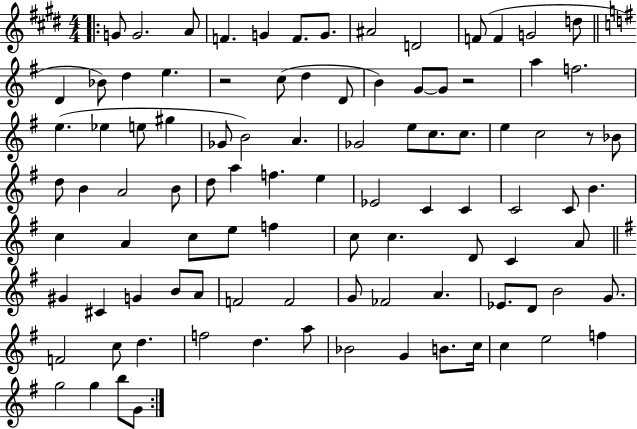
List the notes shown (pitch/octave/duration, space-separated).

G4/e G4/h. A4/e F4/q. G4/q F4/e. G4/e. A#4/h D4/h F4/e F4/q G4/h D5/e D4/q Bb4/e D5/q E5/q. R/h C5/e D5/q D4/e B4/q G4/e G4/e R/h A5/q F5/h. E5/q. Eb5/q E5/e G#5/q Gb4/e B4/h A4/q. Gb4/h E5/e C5/e. C5/e. E5/q C5/h R/e Bb4/e D5/e B4/q A4/h B4/e D5/e A5/q F5/q. E5/q Eb4/h C4/q C4/q C4/h C4/e B4/q. C5/q A4/q C5/e E5/e F5/q C5/e C5/q. D4/e C4/q A4/e G#4/q C#4/q G4/q B4/e A4/e F4/h F4/h G4/e Fb4/h A4/q. Eb4/e. D4/e B4/h G4/e. F4/h C5/e D5/q. F5/h D5/q. A5/e Bb4/h G4/q B4/e. C5/s C5/q E5/h F5/q G5/h G5/q B5/e G4/e